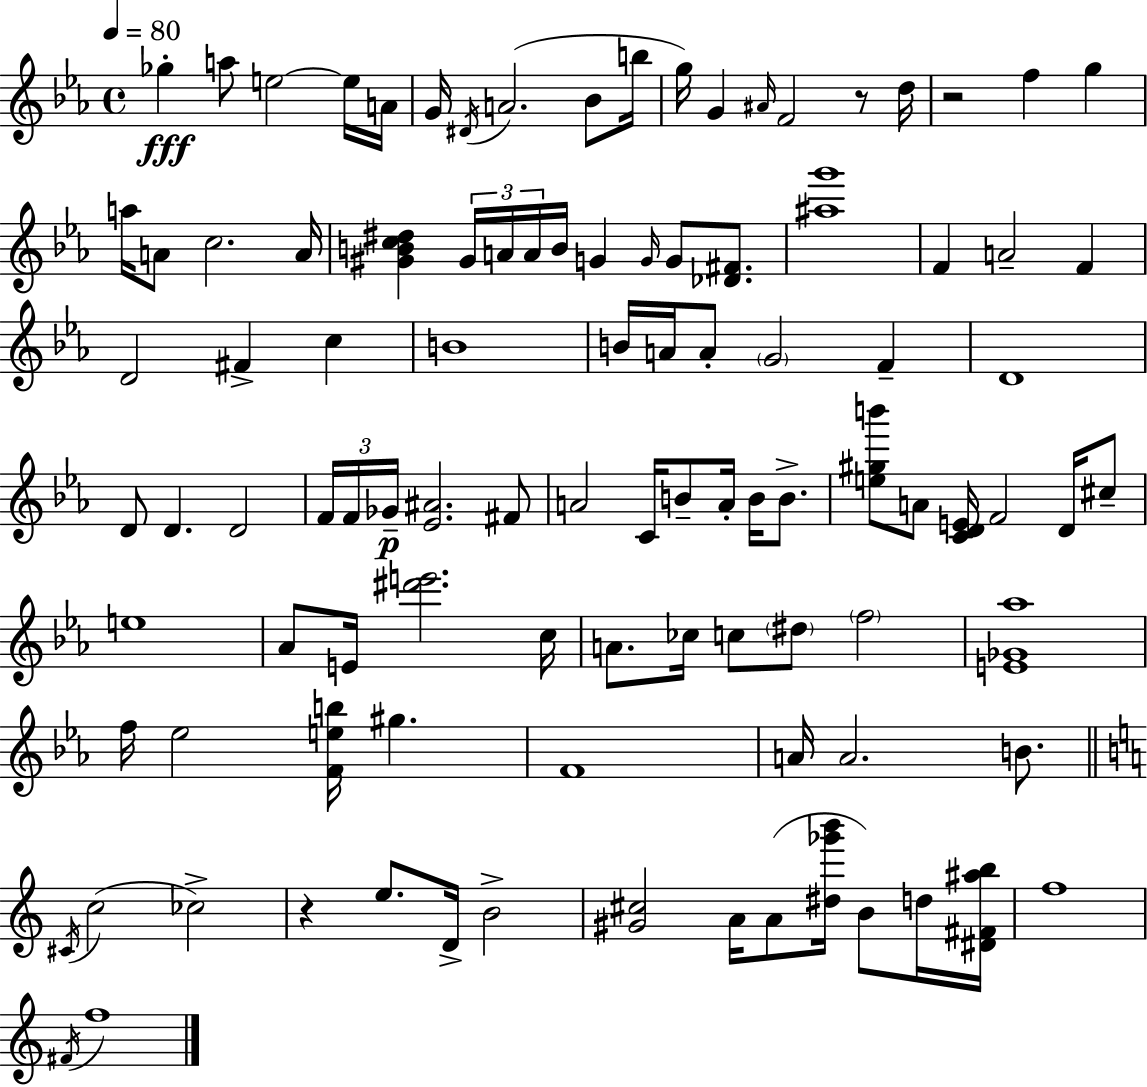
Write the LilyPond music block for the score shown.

{
  \clef treble
  \time 4/4
  \defaultTimeSignature
  \key ees \major
  \tempo 4 = 80
  ges''4-.\fff a''8 e''2~ e''16 a'16 | g'16 \acciaccatura { dis'16 } a'2.( bes'8 b''16 | g''16) g'4 \grace { ais'16 } f'2 r8 d''16 | r2 f''4 g''4 | \break a''16 a'8 c''2. a'16 | <gis' b' c'' dis''>4 \tuplet 3/2 { gis'16 a'16 a'16 } b'16 g'4 \grace { g'16 } g'8 <des' fis'>8. | <ais'' g'''>1 | f'4 a'2-- f'4 | \break d'2 fis'4-> c''4 | b'1 | b'16 a'16 a'8-. \parenthesize g'2 f'4-- | d'1 | \break d'8 d'4. d'2 | \tuplet 3/2 { f'16 f'16 ges'16--\p } <ees' ais'>2. fis'8 | a'2 c'16 b'8-- a'16-. b'16 b'8.-> | <e'' gis'' b'''>8 a'8 <c' d' e'>16 f'2 d'16 cis''8-- | \break e''1 | aes'8 e'16 <dis''' e'''>2. c''16 | a'8. ces''16 c''8 \parenthesize dis''8 \parenthesize f''2 | <e' ges' aes''>1 | \break f''16 ees''2 <f' e'' b''>16 gis''4. | f'1 | a'16 a'2. b'8. | \bar "||" \break \key c \major \acciaccatura { cis'16 }( c''2 ces''2->) | r4 e''8. d'16-> b'2-> | <gis' cis''>2 a'16 a'8( <dis'' ges''' b'''>16 b'8) d''16 <dis' fis' ais'' b''>16 | f''1 | \break \acciaccatura { fis'16 } f''1 | \bar "|."
}